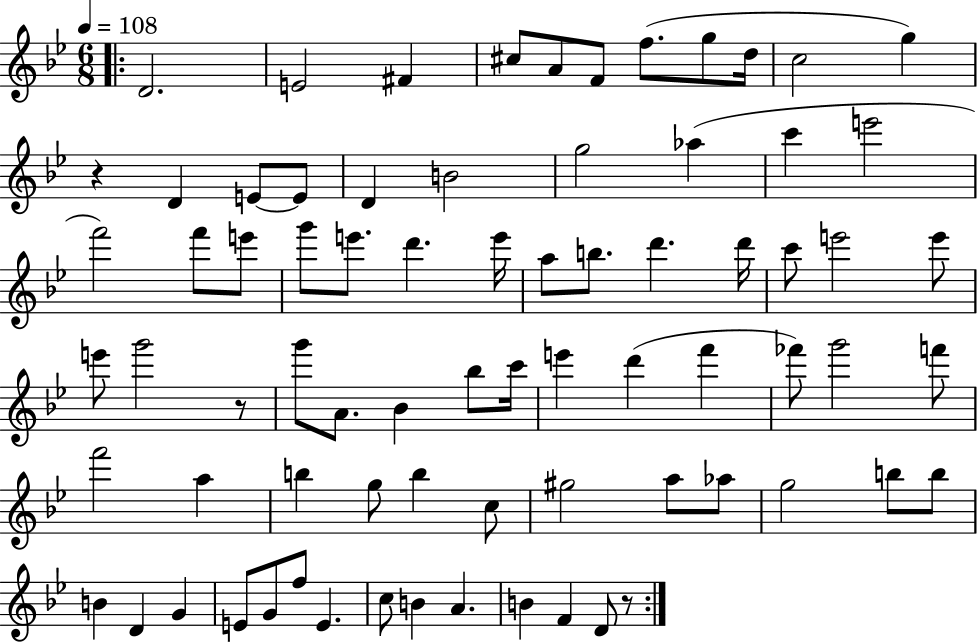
D4/h. E4/h F#4/q C#5/e A4/e F4/e F5/e. G5/e D5/s C5/h G5/q R/q D4/q E4/e E4/e D4/q B4/h G5/h Ab5/q C6/q E6/h F6/h F6/e E6/e G6/e E6/e. D6/q. E6/s A5/e B5/e. D6/q. D6/s C6/e E6/h E6/e E6/e G6/h R/e G6/e A4/e. Bb4/q Bb5/e C6/s E6/q D6/q F6/q Fb6/e G6/h F6/e F6/h A5/q B5/q G5/e B5/q C5/e G#5/h A5/e Ab5/e G5/h B5/e B5/e B4/q D4/q G4/q E4/e G4/e F5/e E4/q. C5/e B4/q A4/q. B4/q F4/q D4/e R/e